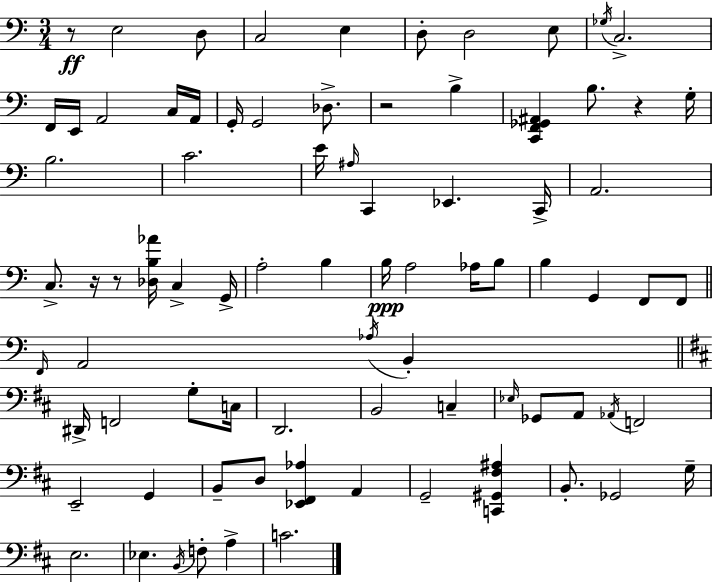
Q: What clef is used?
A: bass